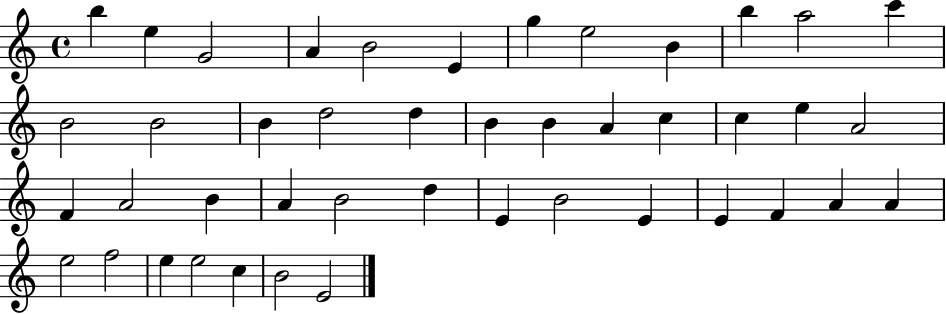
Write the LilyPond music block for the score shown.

{
  \clef treble
  \time 4/4
  \defaultTimeSignature
  \key c \major
  b''4 e''4 g'2 | a'4 b'2 e'4 | g''4 e''2 b'4 | b''4 a''2 c'''4 | \break b'2 b'2 | b'4 d''2 d''4 | b'4 b'4 a'4 c''4 | c''4 e''4 a'2 | \break f'4 a'2 b'4 | a'4 b'2 d''4 | e'4 b'2 e'4 | e'4 f'4 a'4 a'4 | \break e''2 f''2 | e''4 e''2 c''4 | b'2 e'2 | \bar "|."
}